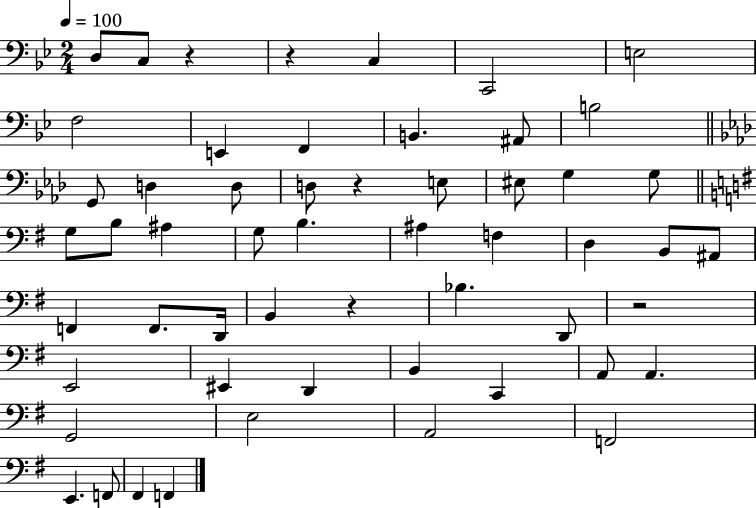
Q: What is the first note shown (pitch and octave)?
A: D3